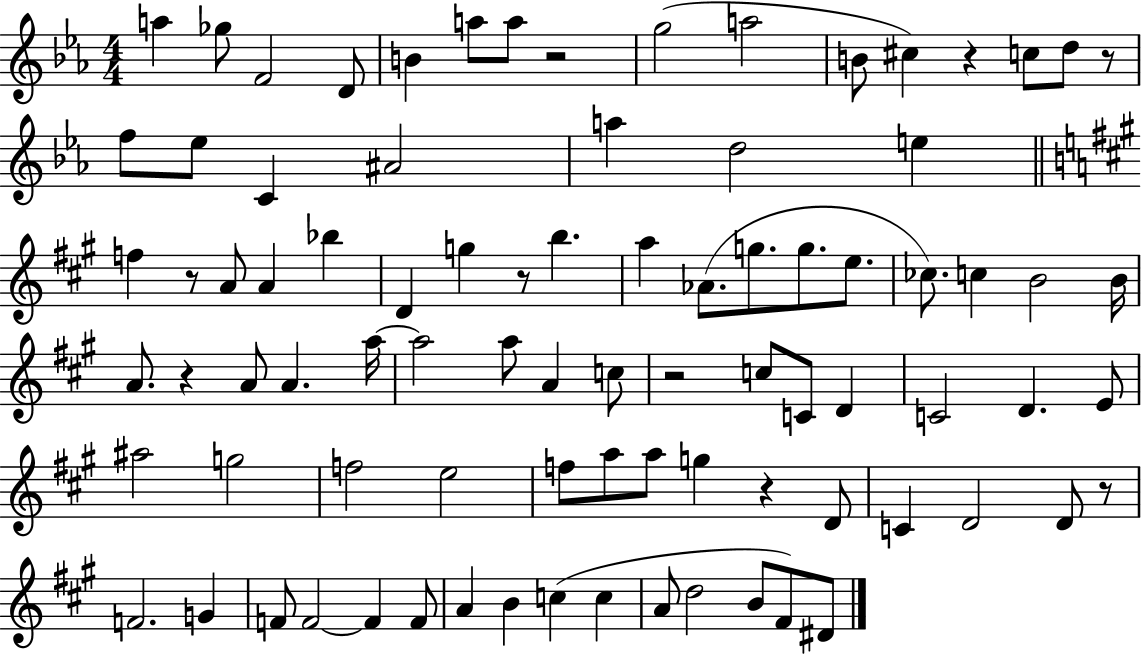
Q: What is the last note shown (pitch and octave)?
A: D#4